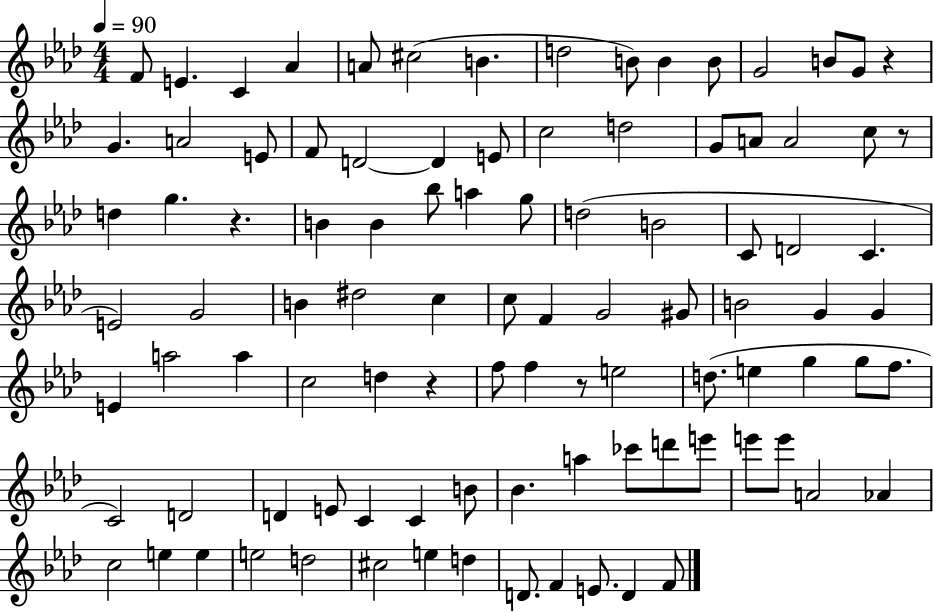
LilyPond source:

{
  \clef treble
  \numericTimeSignature
  \time 4/4
  \key aes \major
  \tempo 4 = 90
  f'8 e'4. c'4 aes'4 | a'8 cis''2( b'4. | d''2 b'8) b'4 b'8 | g'2 b'8 g'8 r4 | \break g'4. a'2 e'8 | f'8 d'2~ d'4 e'8 | c''2 d''2 | g'8 a'8 a'2 c''8 r8 | \break d''4 g''4. r4. | b'4 b'4 bes''8 a''4 g''8 | d''2( b'2 | c'8 d'2 c'4. | \break e'2) g'2 | b'4 dis''2 c''4 | c''8 f'4 g'2 gis'8 | b'2 g'4 g'4 | \break e'4 a''2 a''4 | c''2 d''4 r4 | f''8 f''4 r8 e''2 | d''8.( e''4 g''4 g''8 f''8. | \break c'2) d'2 | d'4 e'8 c'4 c'4 b'8 | bes'4. a''4 ces'''8 d'''8 e'''8 | e'''8 e'''8 a'2 aes'4 | \break c''2 e''4 e''4 | e''2 d''2 | cis''2 e''4 d''4 | d'8. f'4 e'8. d'4 f'8 | \break \bar "|."
}